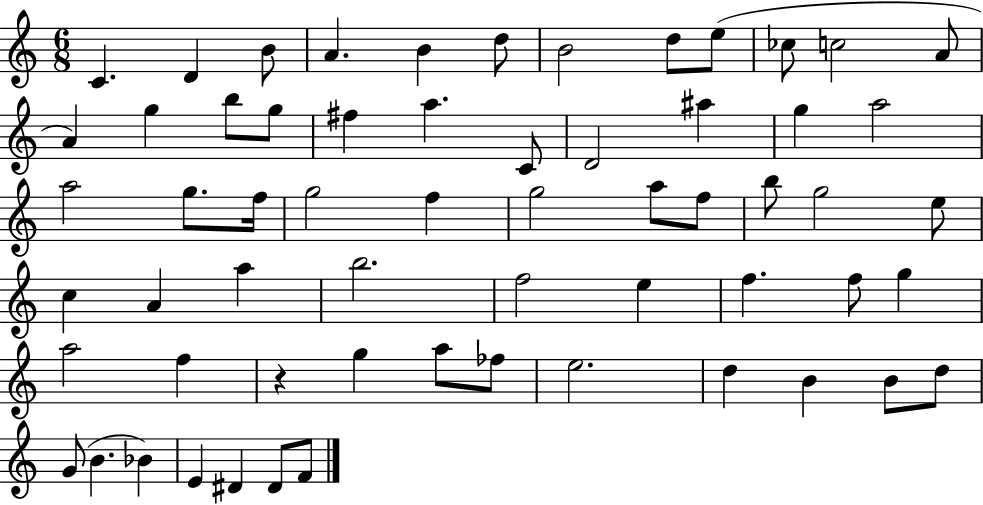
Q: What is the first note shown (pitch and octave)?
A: C4